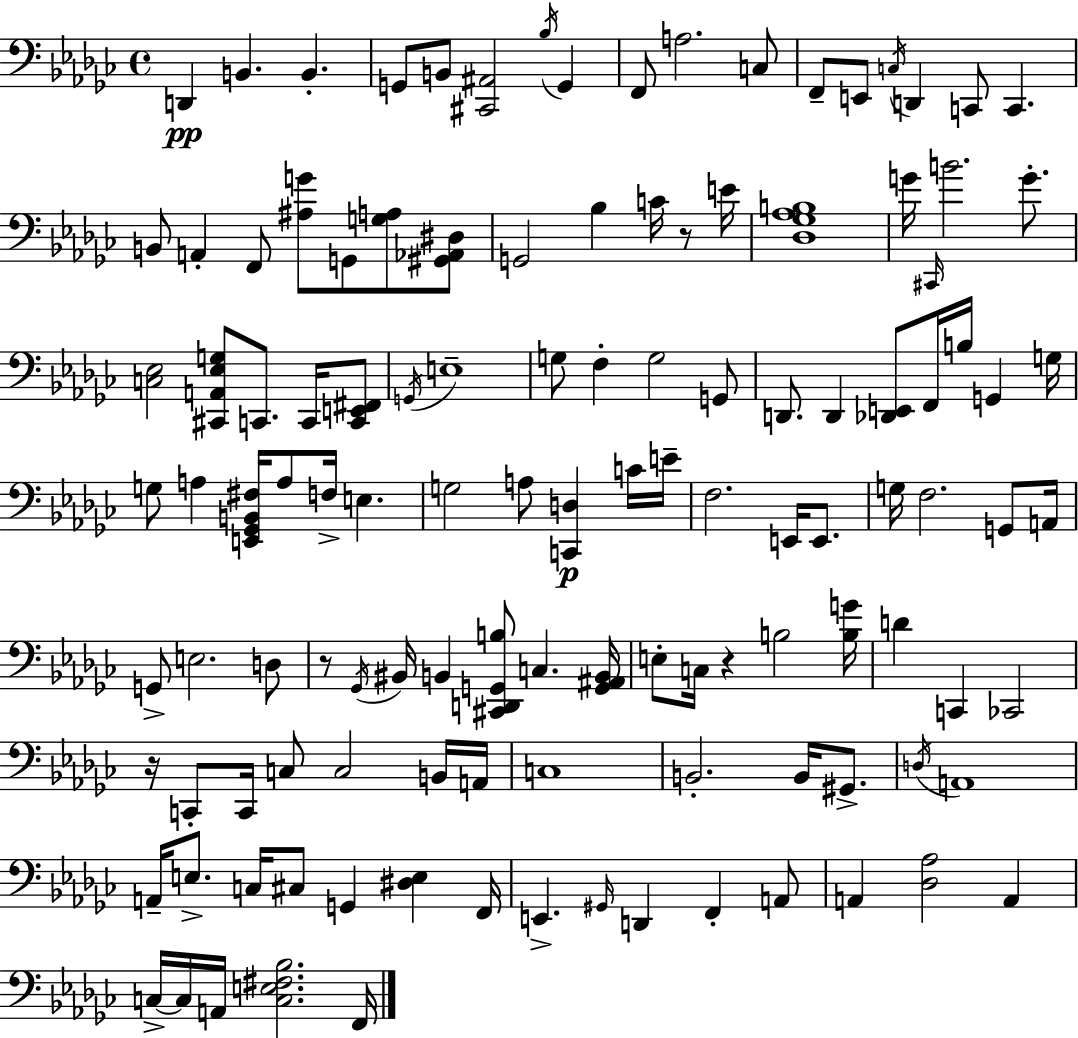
{
  \clef bass
  \time 4/4
  \defaultTimeSignature
  \key ees \minor
  d,4\pp b,4. b,4.-. | g,8 b,8 <cis, ais,>2 \acciaccatura { bes16 } g,4 | f,8 a2. c8 | f,8-- e,8 \acciaccatura { c16 } d,4 c,8 c,4. | \break b,8 a,4-. f,8 <ais g'>8 g,8 <g a>8 <gis, aes, dis>8 | g,2 bes4 c'16 r8 e'16 | <des ges aes b>1 | g'16 \grace { cis,16 } b'2. g'8.-. | \break <c ees>2 <cis, a, ees g>8 c,8. c,16 <c, e, fis,>8 | \acciaccatura { g,16 } e1-- | g8 f4-. g2 g,8 | d,8. d,4 <des, e,>8 f,16 b16 g,4 g16 | \break g8 a4 <e, ges, b, fis>16 a8 f16-> e4. | g2 a8 <c, d>4\p c'16 e'16-- | f2. e,16 e,8. | g16 f2. g,8 a,16 | \break g,8-> e2. d8 | r8 \acciaccatura { ges,16 } bis,16 b,4 <cis, d, g, b>8 c4. <g, ais, b,>16 | e8-. c16 r4 b2 <b g'>16 | d'4 c,4 ces,2 | \break r16 c,8-. c,16 c8 c2 b,16 a,16 | c1 | b,2.-. b,16 gis,8.-> | \acciaccatura { d16 } a,1 | \break a,16-- e8.-> c16 cis8 g,4 <dis e>4 f,16 | e,4.-> \grace { gis,16 } d,4 f,4-. a,8 | a,4 <des aes>2 a,4 | c16->~ c16 a,16 <c e fis bes>2. f,16 | \break \bar "|."
}